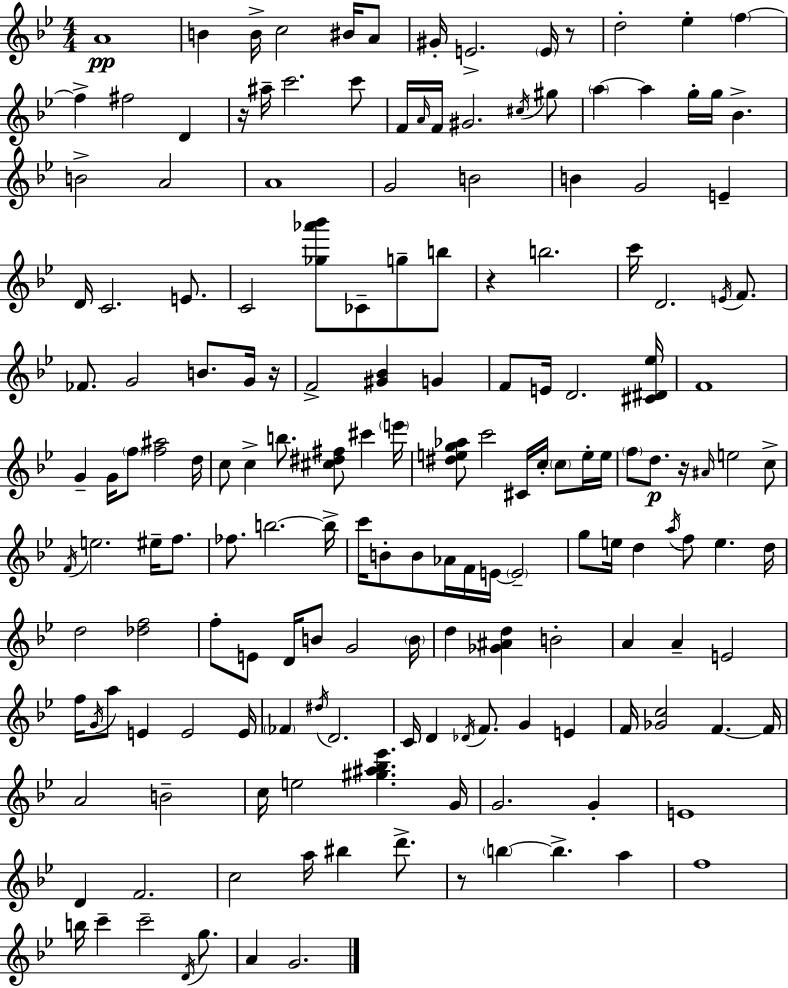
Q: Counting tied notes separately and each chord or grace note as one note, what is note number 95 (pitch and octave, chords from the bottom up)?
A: B4